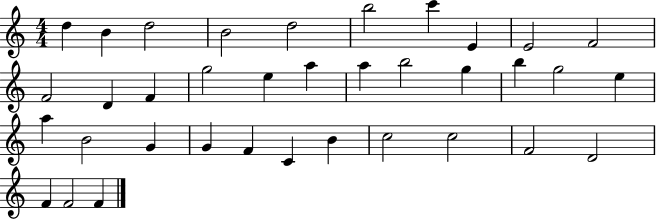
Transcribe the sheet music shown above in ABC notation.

X:1
T:
M:4/4
L:1/8
K:C
d2 B2 d4 | B4 d4 | b4 c'2 E2 | E4 F4 |
F4 D2 F2 | g4 e2 a2 | a2 b4 g2 | b2 g4 e2 |
a2 B4 G2 | G2 F2 C2 B2 | c4 c4 | F4 D4 |
F2 F4 F2 |]